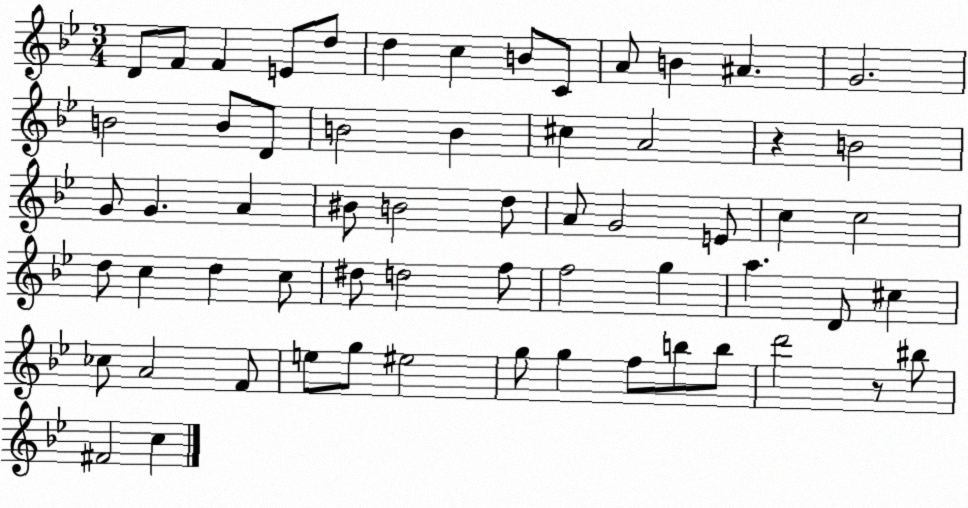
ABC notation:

X:1
T:
M:3/4
L:1/8
K:Bb
D F F2 =E d | d2 c2 =B C | A =B2 ^A3 | G6 |
=B4 =B D | =B4 =B2 | ^c2 A4 | z2 =B4 |
G G3 A2 | ^B =B4 d | A G4 =E | c2 c4 |
d c2 d2 c | ^d =d4 f | f4 g2 | a3 D ^c2 |
_c A4 F | =e g ^e4 | g g2 f =b =b | d'4 z ^b |
^F4 c2 |]